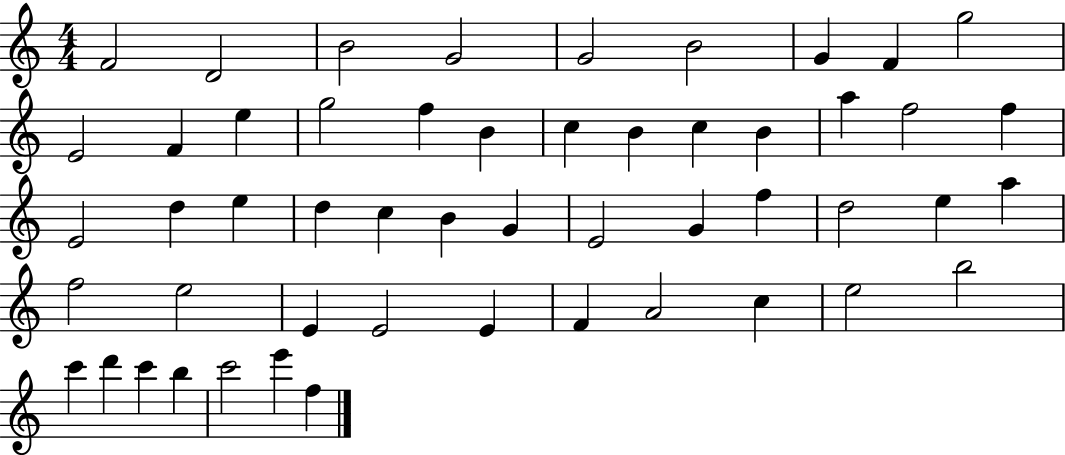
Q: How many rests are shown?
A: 0